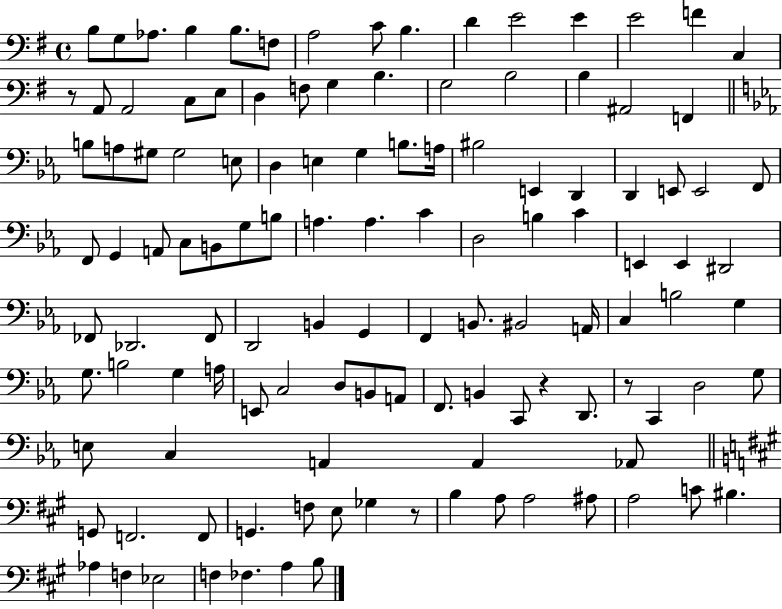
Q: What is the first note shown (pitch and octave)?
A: B3